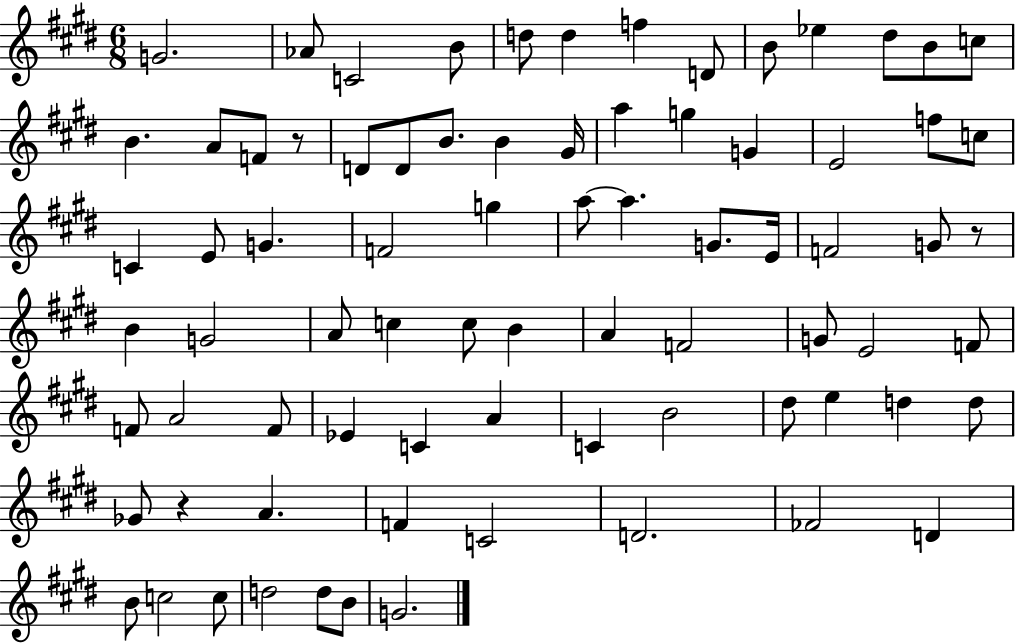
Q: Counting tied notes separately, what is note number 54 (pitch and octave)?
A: C4